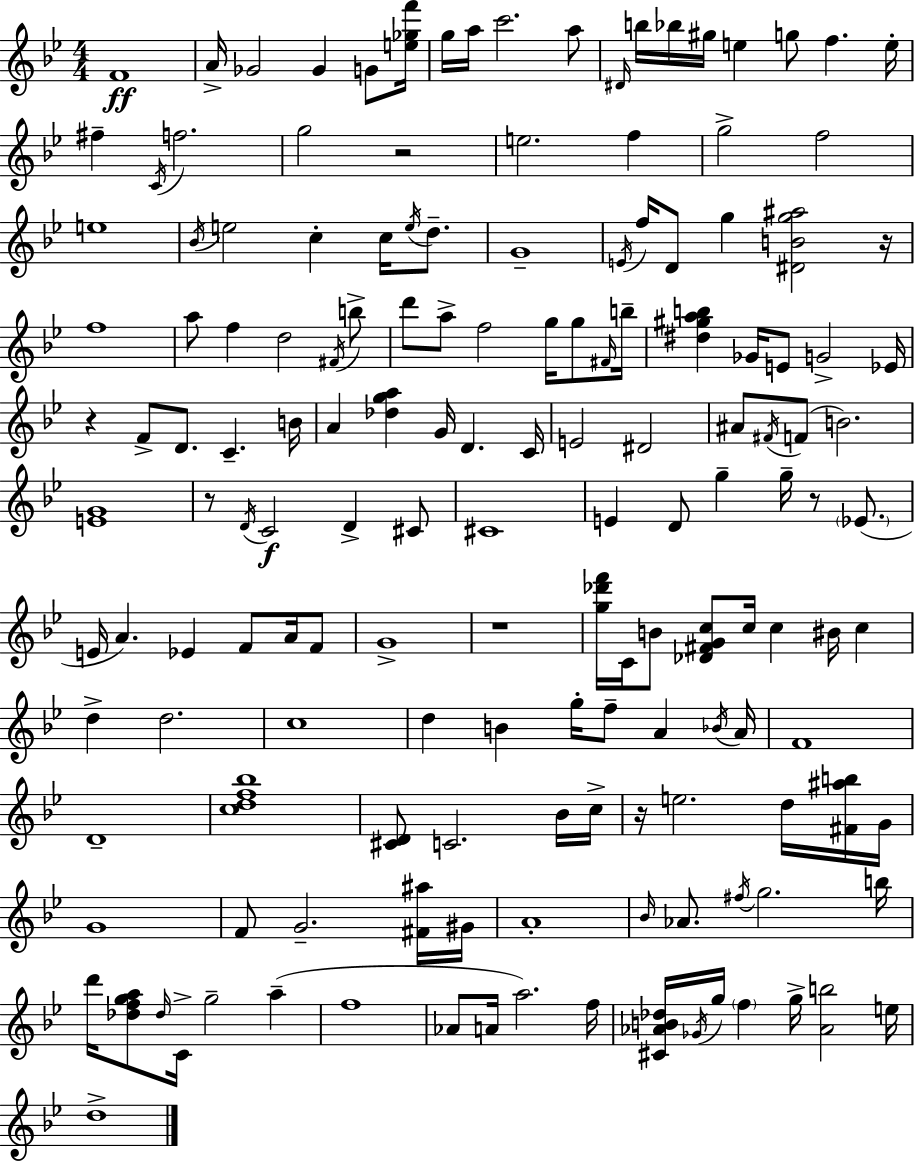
{
  \clef treble
  \numericTimeSignature
  \time 4/4
  \key bes \major
  f'1\ff | a'16-> ges'2 ges'4 g'8 <e'' ges'' f'''>16 | g''16 a''16 c'''2. a''8 | \grace { dis'16 } b''16 bes''16 gis''16 e''4 g''8 f''4. e''16-. | \break fis''4-- \acciaccatura { c'16 } f''2. | g''2 r2 | e''2. f''4 | g''2-> f''2 | \break e''1 | \acciaccatura { bes'16 } e''2 c''4-. c''16 \acciaccatura { e''16 } d''8.-- | g'1-- | \acciaccatura { e'16 } f''16 d'8 g''4 <dis' b' g'' ais''>2 r16 | \break f''1 | a''8 f''4 d''2 \acciaccatura { fis'16 } b''8-> | d'''8 a''8-> f''2 g''16 g''8 \grace { fis'16 } b''16-- | <dis'' gis'' a'' b''>4 ges'16 e'8 g'2-> ees'16 | \break r4 f'8-> d'8. c'4.-- b'16 | a'4 <des'' g'' a''>4 g'16 d'4. c'16 | e'2 dis'2 | ais'8 \acciaccatura { fis'16 }( f'8 b'2.) | \break <e' g'>1 | r8 \acciaccatura { d'16 } c'2\f d'4-> cis'8 | cis'1 | e'4 d'8 g''4-- g''16-- r8 \parenthesize ees'8.( | \break e'16 a'4.) ees'4 f'8 a'16 f'8 | g'1-> | r1 | <g'' des''' f'''>16 c'16 b'8 <des' fis' g' c''>8 c''16 c''4 bis'16 c''4 | \break d''4-> d''2. | c''1 | d''4 b'4 g''16-. f''8-- a'4 \acciaccatura { bes'16 } a'16 | f'1 | \break d'1-- | <c'' d'' f'' bes''>1 | <cis' d'>8 c'2. bes'16 c''16-> | r16 e''2. d''16 <fis' ais'' b''>16 g'16 | \break g'1 | f'8 g'2.-- <fis' ais''>16 gis'16 | a'1-. | \grace { bes'16 } aes'8. \acciaccatura { fis''16 } g''2. b''16 | \break d'''16 <des'' f'' g'' a''>8 \grace { des''16 } c'16-> g''2-- a''4--( | f''1 | aes'8 a'16 a''2.) f''16 | <cis' aes' b' des''>16 \acciaccatura { ges'16 } g''16 \parenthesize f''4 g''16-> <aes' b''>2 e''16 | \break d''1-> | \bar "|."
}